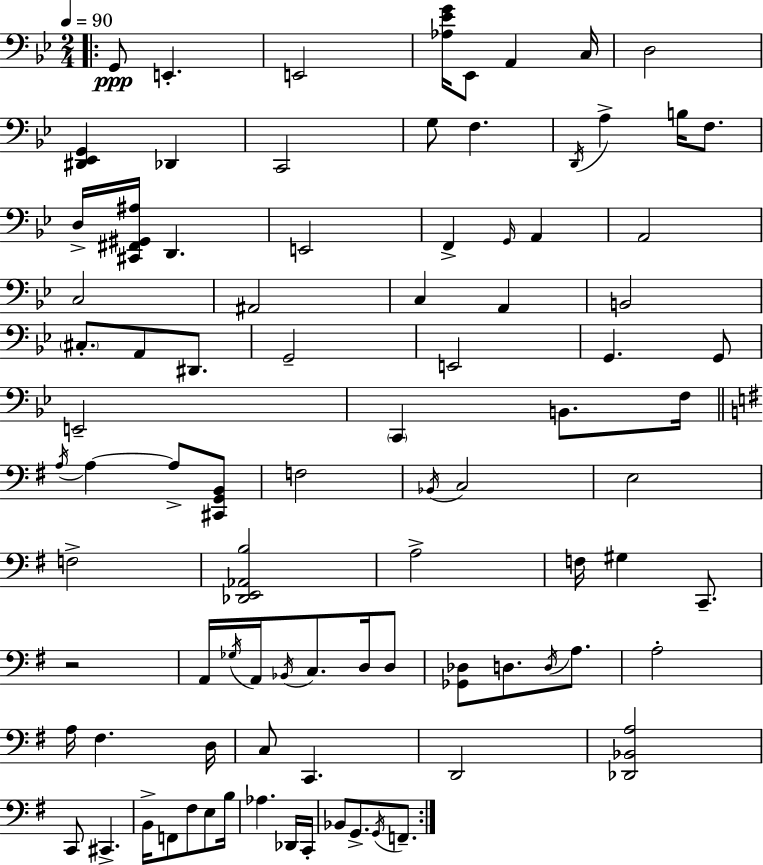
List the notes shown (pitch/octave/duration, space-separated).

G2/e E2/q. E2/h [Ab3,Eb4,G4]/s Eb2/e A2/q C3/s D3/h [D#2,Eb2,G2]/q Db2/q C2/h G3/e F3/q. {D2/s} A3/q B3/s F3/e. D3/s [C#2,F#2,G#2,A#3]/s D2/q. E2/h F2/q {G2/s} A2/q A2/h C3/h A#2/h C3/q A2/q B2/h C#3/e. A2/e D#2/e. G2/h E2/h G2/q. G2/e E2/h C2/q B2/e. F3/s {A3/s} A3/q A3/e [C#2,G2,B2]/e F3/h {Bb2/s} C3/h E3/h F3/h [Db2,E2,Ab2,B3]/h A3/h F3/s G#3/q C2/e. R/h A2/s {Gb3/s} A2/s {Bb2/s} C3/e. D3/s D3/e [Gb2,Db3]/e D3/e. {D3/s} A3/e. A3/h A3/s F#3/q. D3/s C3/e C2/q. D2/h [Db2,Bb2,A3]/h C2/e C#2/q. B2/s F2/e F#3/e E3/e B3/s Ab3/q. Db2/s C2/s Bb2/e G2/e. {G2/s} F2/e.